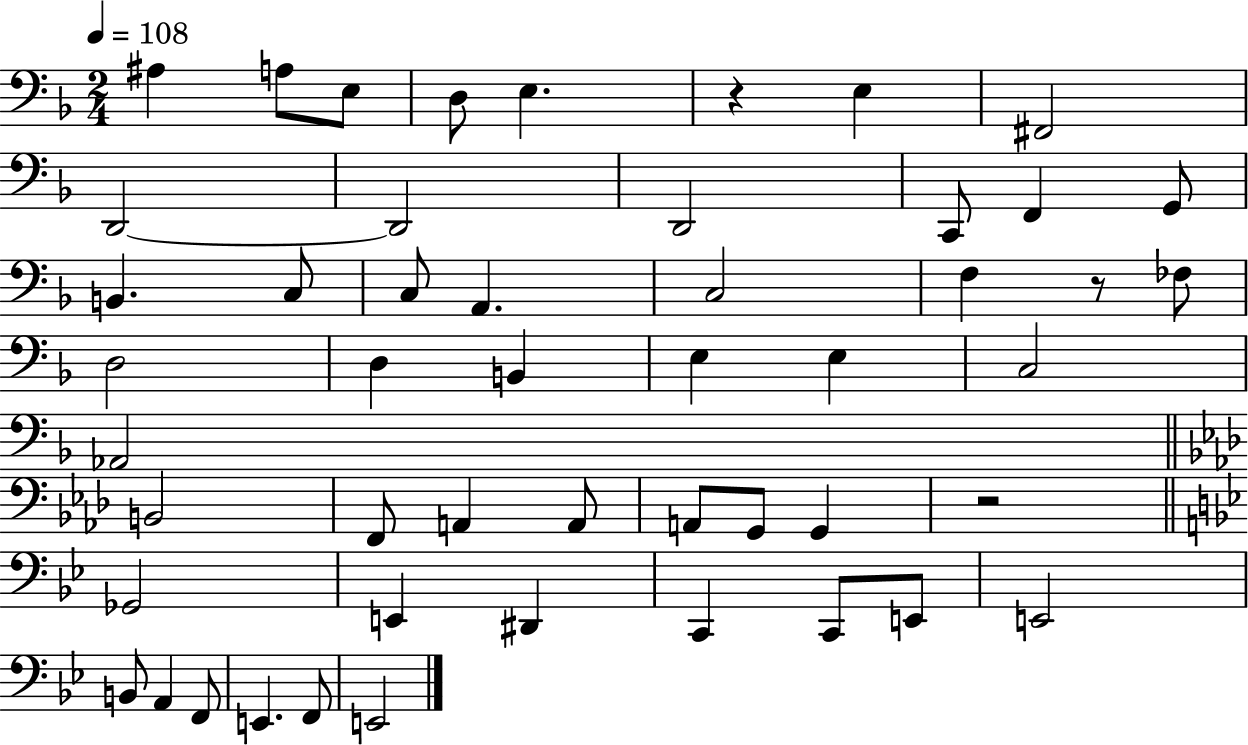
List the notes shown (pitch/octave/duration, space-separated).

A#3/q A3/e E3/e D3/e E3/q. R/q E3/q F#2/h D2/h D2/h D2/h C2/e F2/q G2/e B2/q. C3/e C3/e A2/q. C3/h F3/q R/e Fb3/e D3/h D3/q B2/q E3/q E3/q C3/h Ab2/h B2/h F2/e A2/q A2/e A2/e G2/e G2/q R/h Gb2/h E2/q D#2/q C2/q C2/e E2/e E2/h B2/e A2/q F2/e E2/q. F2/e E2/h